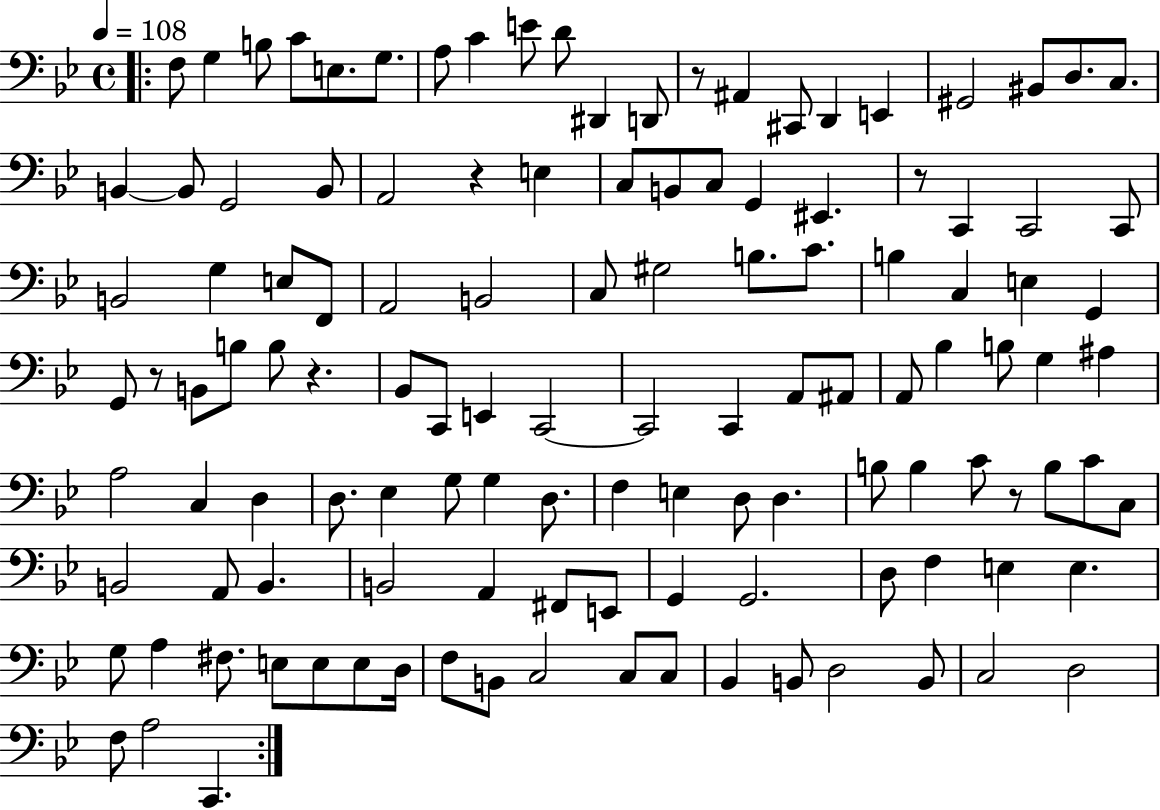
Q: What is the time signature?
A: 4/4